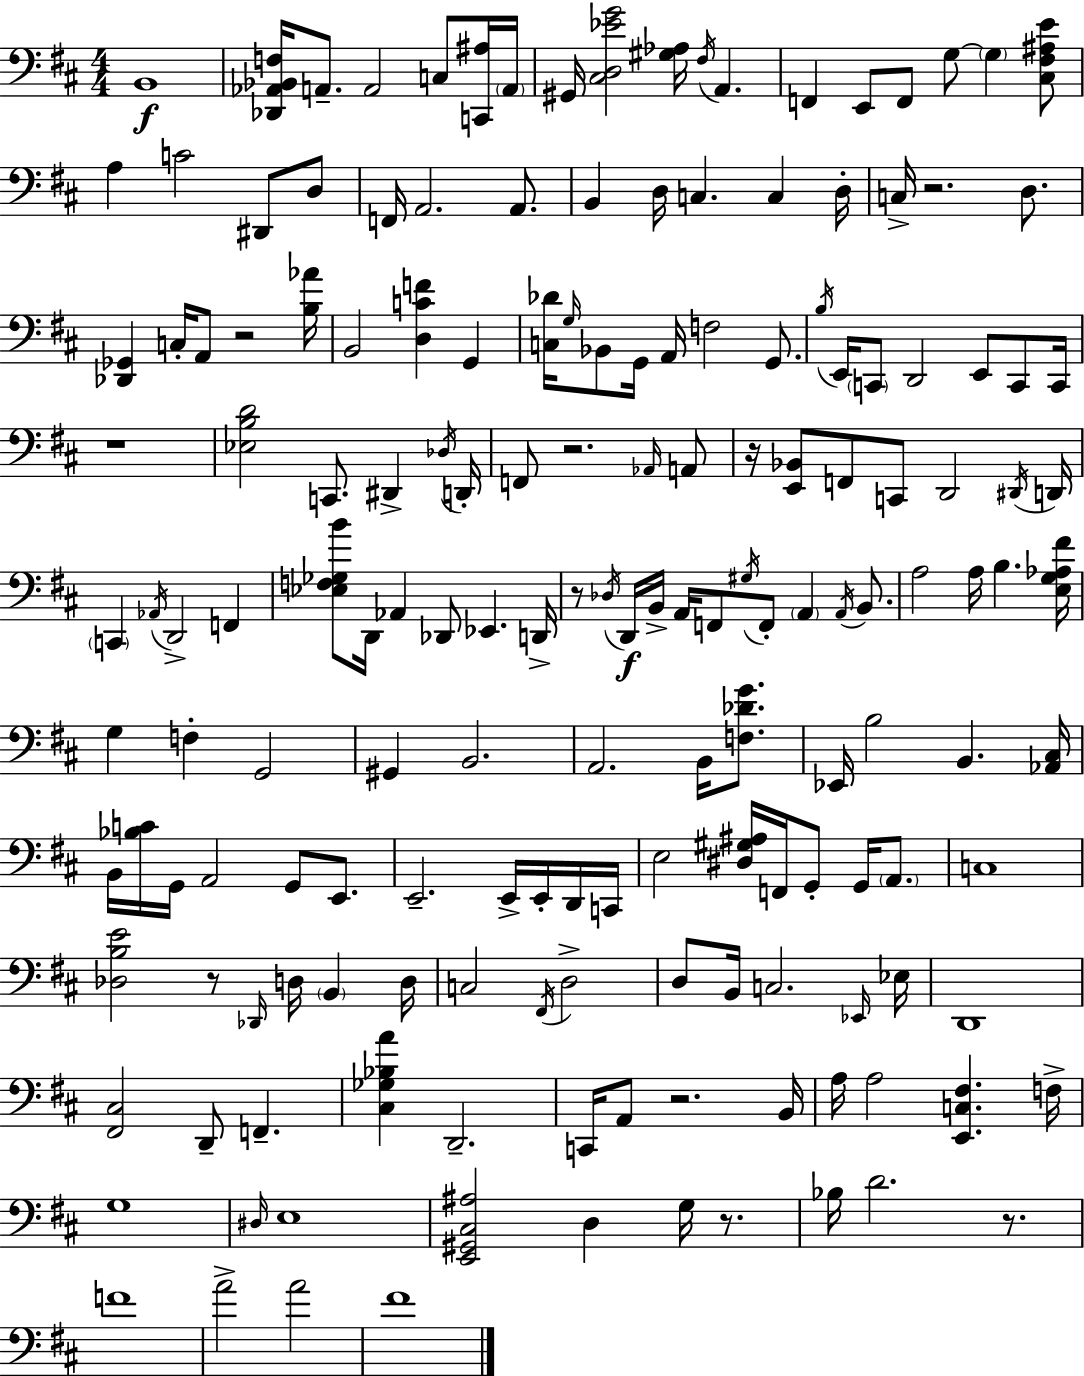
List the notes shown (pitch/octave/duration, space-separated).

B2/w [Db2,Ab2,Bb2,F3]/s A2/e. A2/h C3/e [C2,A#3]/s A2/s G#2/s [C#3,D3,Eb4,G4]/h [G#3,Ab3]/s {F#3/s} A2/q. F2/q E2/e F2/e G3/e G3/q [C#3,F#3,A#3,E4]/e A3/q C4/h D#2/e D3/e F2/s A2/h. A2/e. B2/q D3/s C3/q. C3/q D3/s C3/s R/h. D3/e. [Db2,Gb2]/q C3/s A2/e R/h [B3,Ab4]/s B2/h [D3,C4,F4]/q G2/q [C3,Db4]/s {G3/s} Bb2/e G2/s A2/s F3/h G2/e. {B3/s} E2/s C2/e D2/h E2/e C2/e C2/s R/w [Eb3,B3,D4]/h C2/e. D#2/q {Db3/s} D2/s F2/e R/h. {Ab2/s} A2/e R/s [E2,Bb2]/e F2/e C2/e D2/h {D#2/s} D2/s C2/q {Ab2/s} D2/h F2/q [Eb3,F3,Gb3,B4]/e D2/s Ab2/q Db2/e Eb2/q. D2/s R/e {Db3/s} D2/s B2/s A2/s F2/e {G#3/s} F2/e A2/q {A2/s} B2/e. A3/h A3/s B3/q. [E3,G3,Ab3,F#4]/s G3/q F3/q G2/h G#2/q B2/h. A2/h. B2/s [F3,Db4,G4]/e. Eb2/s B3/h B2/q. [Ab2,C#3]/s B2/s [Bb3,C4]/s G2/s A2/h G2/e E2/e. E2/h. E2/s E2/s D2/s C2/s E3/h [D#3,G#3,A#3]/s F2/s G2/e G2/s A2/e. C3/w [Db3,B3,E4]/h R/e {Db2/s} D3/s B2/q D3/s C3/h {F#2/s} D3/h D3/e B2/s C3/h. {Eb2/s} Eb3/s D2/w [F#2,C#3]/h D2/e F2/q. [C#3,Gb3,Bb3,A4]/q D2/h. C2/s A2/e R/h. B2/s A3/s A3/h [E2,C3,F#3]/q. F3/s G3/w {D#3/s} E3/w [E2,G#2,C#3,A#3]/h D3/q G3/s R/e. Bb3/s D4/h. R/e. F4/w A4/h A4/h F#4/w